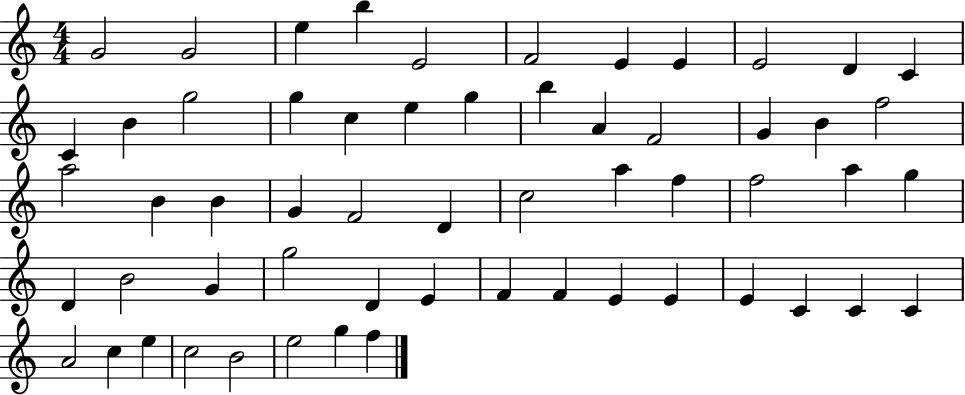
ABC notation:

X:1
T:
M:4/4
L:1/8
K:C
G4 G4 | e2 b2 E4 | F4 E2 E2 | E4 D2 C2 |
C2 B2 g4 | g2 c2 e2 g2 | b2 A2 F4 | G2 B2 f4 |
a4 B2 B2 | G2 F4 D2 | c4 a2 f2 | f4 a2 g2 |
D2 B4 G2 | g4 D2 E2 | F2 F2 E2 E2 | E2 C2 C2 C2 |
A4 c2 e2 | c4 B4 | e4 g2 f2 |]